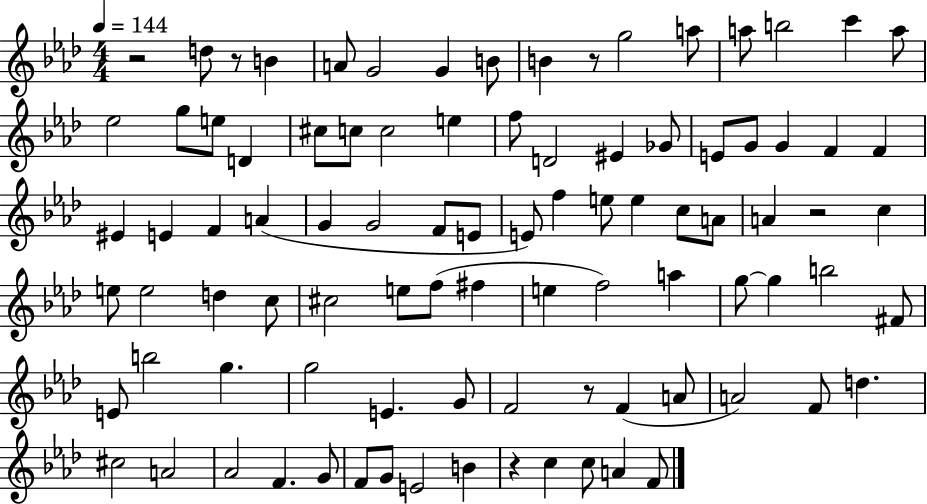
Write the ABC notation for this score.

X:1
T:
M:4/4
L:1/8
Q:1/4=144
K:Ab
z4 =d z =B2 | =A G4 G2 =B | =B2 z g4 =a | =a =b4 c'2 =a |
e4 g =e =D2 | ^c =c =c4 =e2 | f =D4 ^E2 _G | =E G G2 F2 F2 |
^E2 =E2 F2 (=A2 | G2 G4 F =E | =E) f2 =e =e2 c =A | =A2 z4 c2 |
=e =e4 =d2 c | ^c4 =e (f ^f2 | =e2 f4) =a2 | g- g2 =b4 ^F |
=E =b4 g3 | g4 =E3 G | F4 z (F2 =A | =A4) F =d3 |
^c4 =A4 | A4 F3 G | F G =E4 =B2 | z2 c2 c =A2 F |]